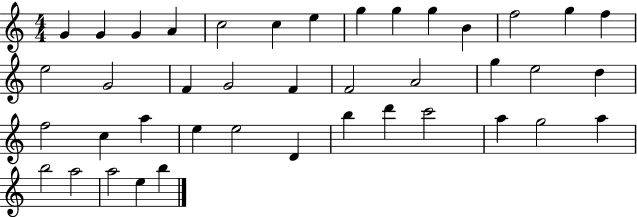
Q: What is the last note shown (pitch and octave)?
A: B5